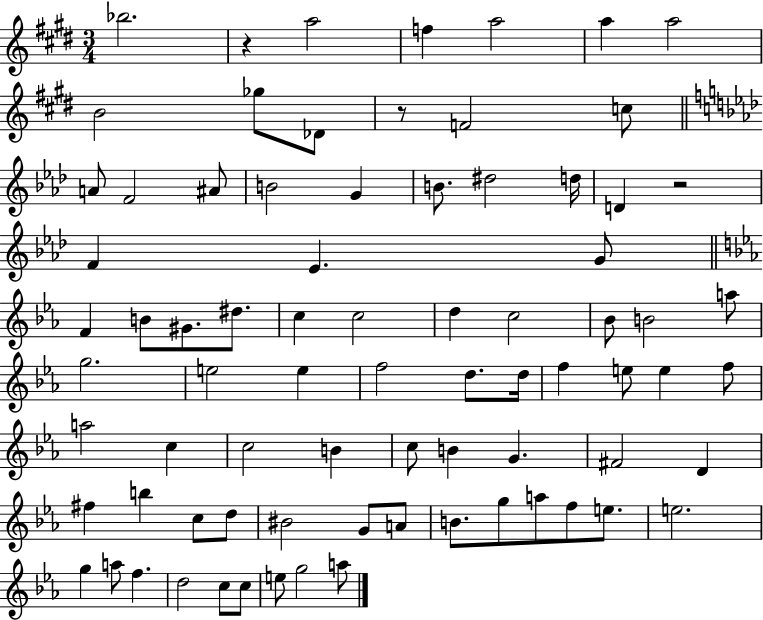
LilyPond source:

{
  \clef treble
  \numericTimeSignature
  \time 3/4
  \key e \major
  bes''2. | r4 a''2 | f''4 a''2 | a''4 a''2 | \break b'2 ges''8 des'8 | r8 f'2 c''8 | \bar "||" \break \key aes \major a'8 f'2 ais'8 | b'2 g'4 | b'8. dis''2 d''16 | d'4 r2 | \break f'4 ees'4. g'8 | \bar "||" \break \key ees \major f'4 b'8 gis'8. dis''8. | c''4 c''2 | d''4 c''2 | bes'8 b'2 a''8 | \break g''2. | e''2 e''4 | f''2 d''8. d''16 | f''4 e''8 e''4 f''8 | \break a''2 c''4 | c''2 b'4 | c''8 b'4 g'4. | fis'2 d'4 | \break fis''4 b''4 c''8 d''8 | bis'2 g'8 a'8 | b'8. g''8 a''8 f''8 e''8. | e''2. | \break g''4 a''8 f''4. | d''2 c''8 c''8 | e''8 g''2 a''8 | \bar "|."
}